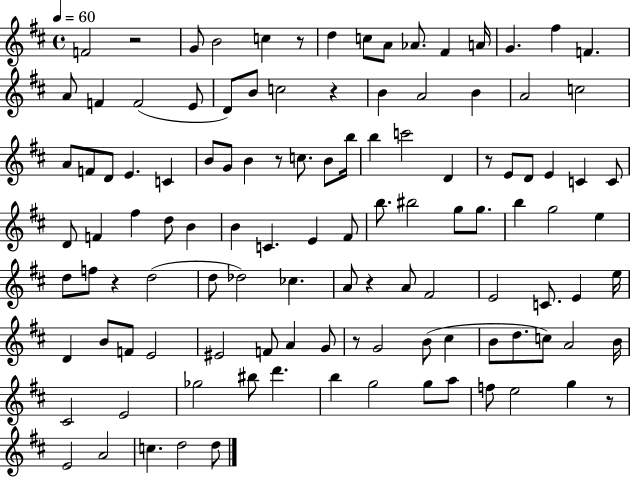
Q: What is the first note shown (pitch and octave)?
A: F4